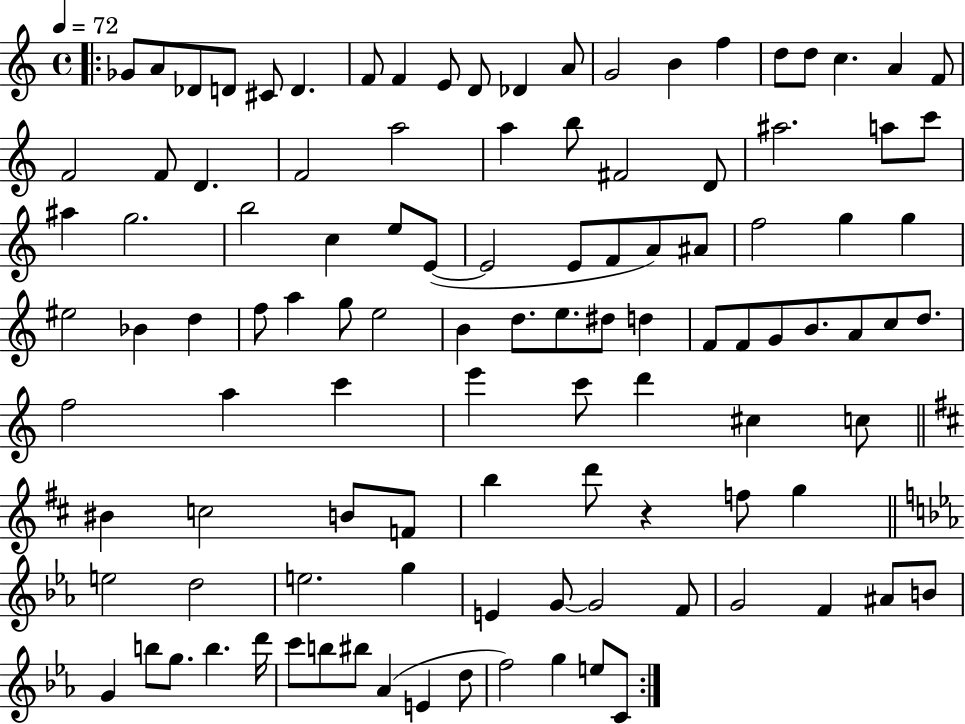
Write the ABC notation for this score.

X:1
T:
M:C
L:1/8
Q:1/4=72
K:C
|: _G A _D =D ^C =D3 | F F2 E D _D2 A | G4 B2 f2 | d d c3 A2 F |
F4 F D3 | F4 a4 | a2 b ^F4 D | ^a6 =a c' |
^a2 g6 | b4 c2 e (E- | E4 E F A) ^A | f4 g2 g2 |
^e4 _B2 d2 | f a2 g e4 | B2 d3/2 e3/2 ^d =d2 | F F G B3/2 A c d3/2 |
f4 a2 c'2 | e'2 c' d'2 ^c2 =c ||
K:D
^B2 =c4 =B =F | b2 d' z2 =f g2 ||
K:Eb
=e4 d4 | =e6 g2 | =E2 G- G4 F | G4 F2 ^A =B |
G2 =b g3/2 =b3 d'/2 | c' =b ^b (A2 =E2 d | f4) g2 =e C :|